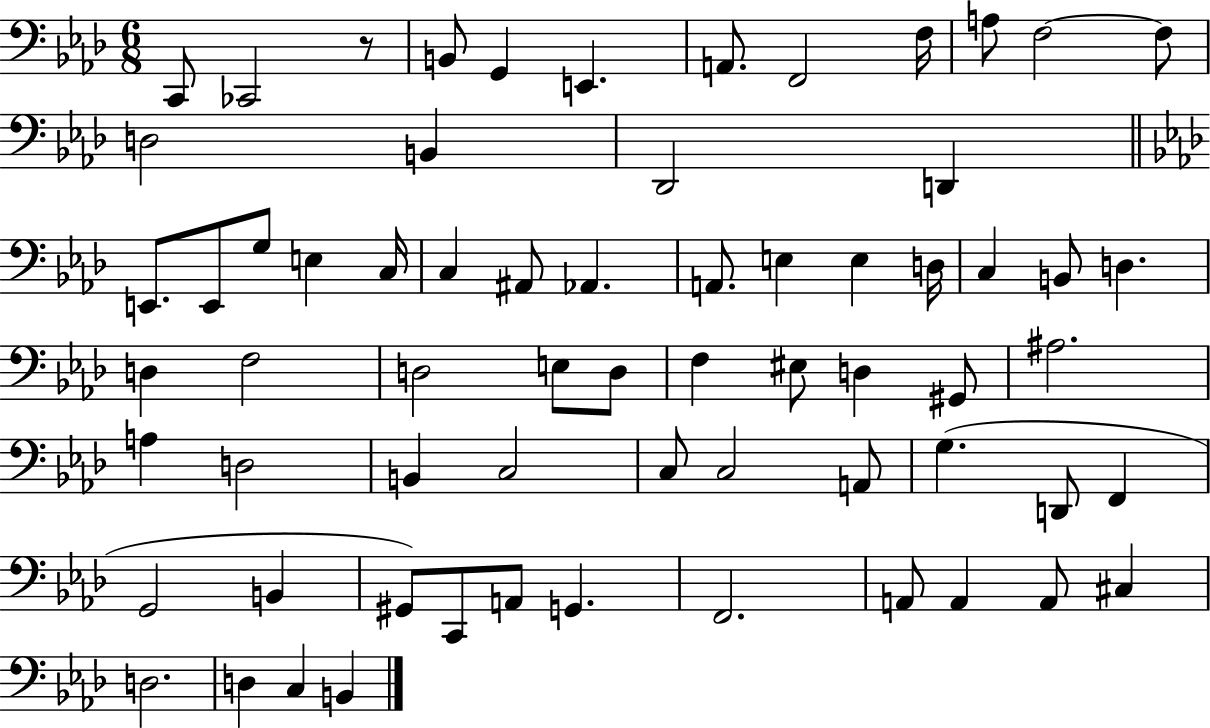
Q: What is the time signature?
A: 6/8